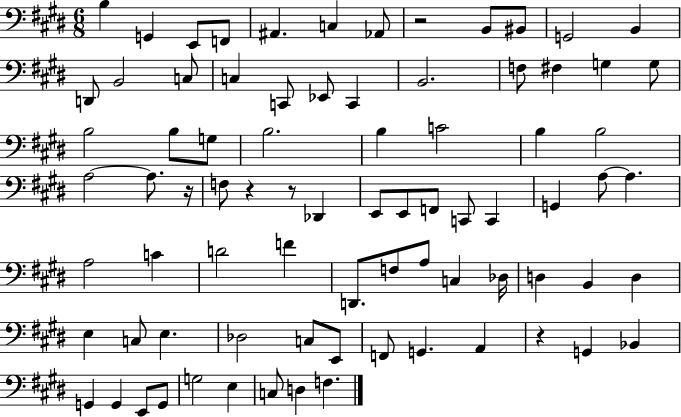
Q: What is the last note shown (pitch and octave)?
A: F3